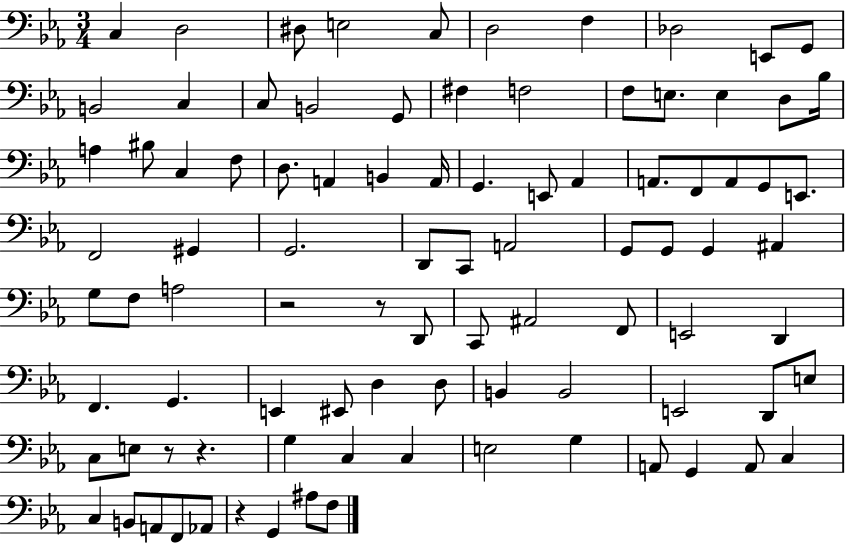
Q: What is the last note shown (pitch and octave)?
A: F3